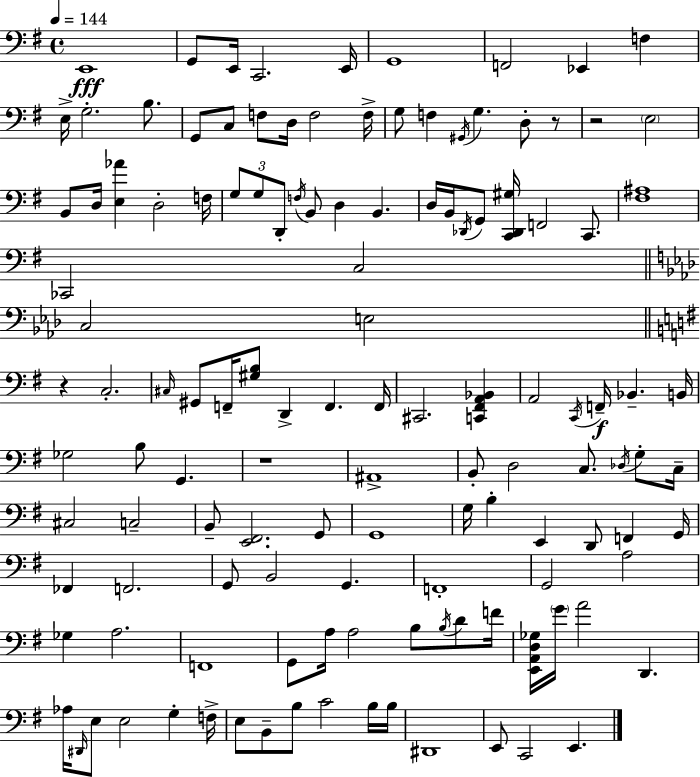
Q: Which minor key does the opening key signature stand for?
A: E minor